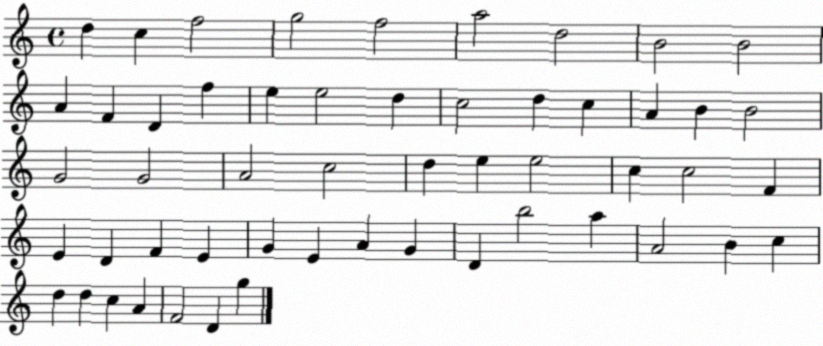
X:1
T:
M:C
L:1/8
K:C
d2 c2 f4 | g4 f4 | a4 d4 | B4 B4 |
A2 F2 D2 f2 | e2 e4 d2 | c4 d2 c2 | A2 B2 B4 |
G4 G4 | A4 c4 | d2 e2 e4 | c2 c4 F2 |
E2 D2 F2 E2 | G2 E2 A2 G2 | D2 b4 a2 | A4 B2 c2 |
d2 d2 c2 A2 | F4 D2 g2 |]